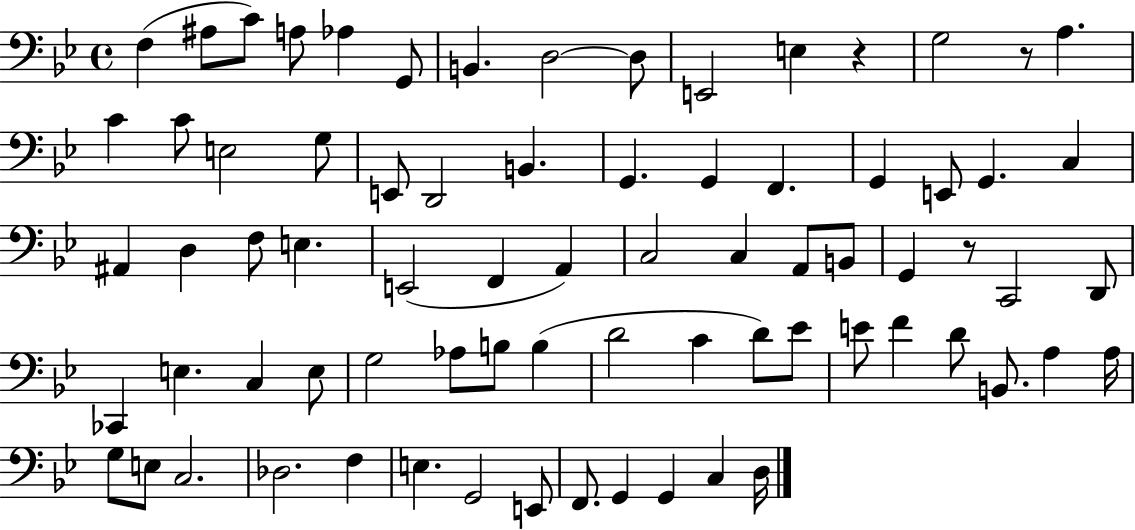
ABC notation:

X:1
T:
M:C
L:1/8
K:Bb clef=bass
(F,2 ^A, C) =A, _A,2 G,, | =B,,3 D,4- D, | =E,,4 =E,2 z2 | G,4 z A,3 |
C2 C =E,4 G, | =E,, D,,4 =B,,3 | G,,3 G,,2 F,,3 | G,,2 =E,, G,,3 C,2 |
^A,,2 D,2 F, =E,3 | (=E,,4 F,,2 A,,2) | C,4 C,2 A,, =B,, | G,,2 z C,,4 D,, |
_C,,2 =E,3 =C,2 =E, | G,4 _A, =B, (=B,2 | D4 C2 D) E | =E F2 D =B,,3/2 A,2 A,/2 |
G, =E, C,6 | _D,6 F,2 | =E,3 G,,4 =E,, | F,,3/2 G,,2 G,,2 C,2 D,/2 |]